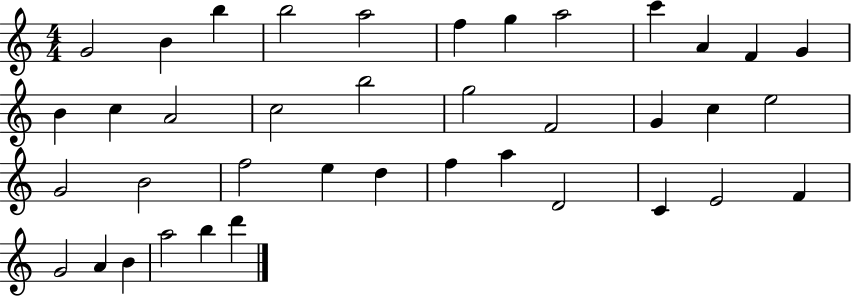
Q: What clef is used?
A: treble